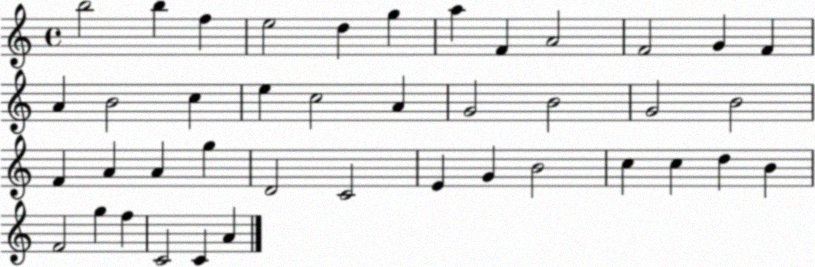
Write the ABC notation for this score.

X:1
T:
M:C
L:1/8
K:C
b4 b2 f2 | e4 d2 g2 | a2 F2 A4 | F4 G2 F2 |
A2 B4 c2 | e2 c4 A2 | G4 B4 | G4 B4 |
F2 A2 A2 g2 | D4 C4 | E2 G2 B4 | c2 c2 d2 B2 |
F4 g2 f2 | C4 C2 A2 |]